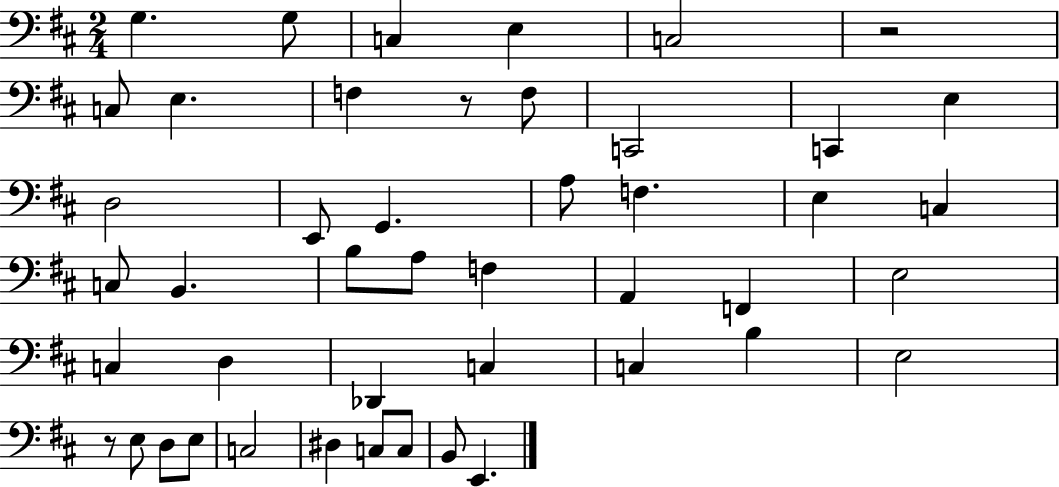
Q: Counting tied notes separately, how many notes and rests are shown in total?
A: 46